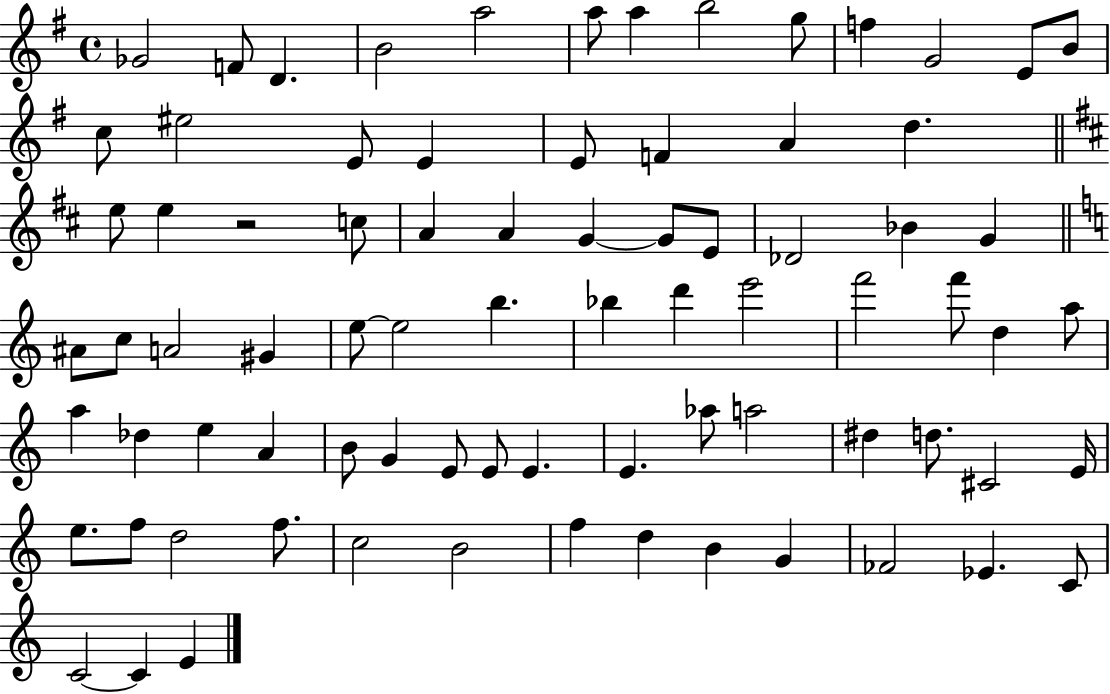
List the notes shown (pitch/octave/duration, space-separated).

Gb4/h F4/e D4/q. B4/h A5/h A5/e A5/q B5/h G5/e F5/q G4/h E4/e B4/e C5/e E#5/h E4/e E4/q E4/e F4/q A4/q D5/q. E5/e E5/q R/h C5/e A4/q A4/q G4/q G4/e E4/e Db4/h Bb4/q G4/q A#4/e C5/e A4/h G#4/q E5/e E5/h B5/q. Bb5/q D6/q E6/h F6/h F6/e D5/q A5/e A5/q Db5/q E5/q A4/q B4/e G4/q E4/e E4/e E4/q. E4/q. Ab5/e A5/h D#5/q D5/e. C#4/h E4/s E5/e. F5/e D5/h F5/e. C5/h B4/h F5/q D5/q B4/q G4/q Fb4/h Eb4/q. C4/e C4/h C4/q E4/q